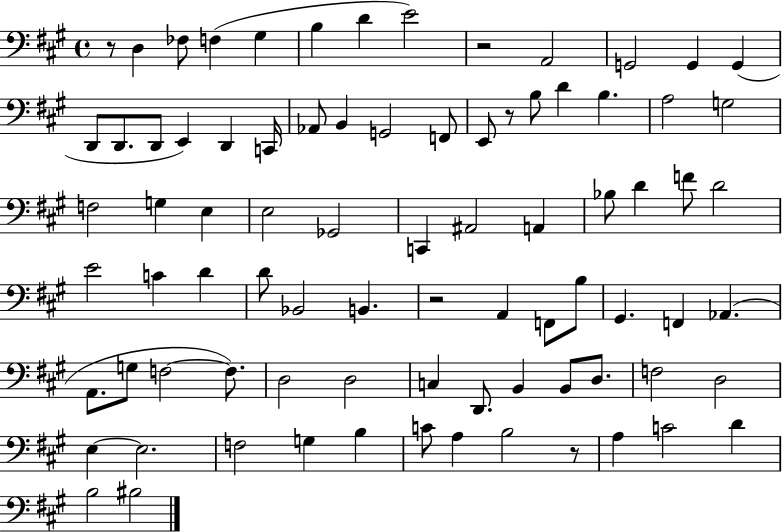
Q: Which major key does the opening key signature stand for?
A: A major